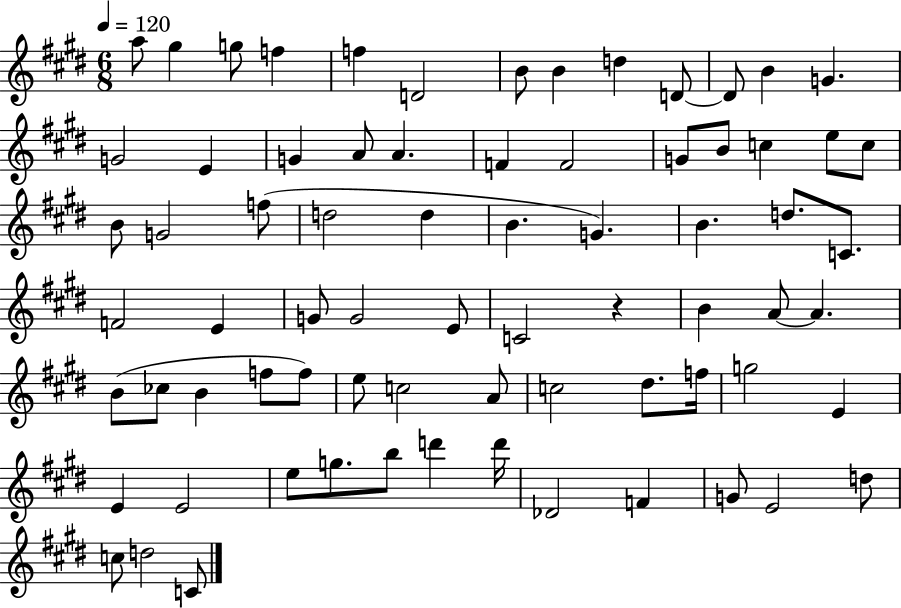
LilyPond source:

{
  \clef treble
  \numericTimeSignature
  \time 6/8
  \key e \major
  \tempo 4 = 120
  a''8 gis''4 g''8 f''4 | f''4 d'2 | b'8 b'4 d''4 d'8~ | d'8 b'4 g'4. | \break g'2 e'4 | g'4 a'8 a'4. | f'4 f'2 | g'8 b'8 c''4 e''8 c''8 | \break b'8 g'2 f''8( | d''2 d''4 | b'4. g'4.) | b'4. d''8. c'8. | \break f'2 e'4 | g'8 g'2 e'8 | c'2 r4 | b'4 a'8~ a'4. | \break b'8( ces''8 b'4 f''8 f''8) | e''8 c''2 a'8 | c''2 dis''8. f''16 | g''2 e'4 | \break e'4 e'2 | e''8 g''8. b''8 d'''4 d'''16 | des'2 f'4 | g'8 e'2 d''8 | \break c''8 d''2 c'8 | \bar "|."
}